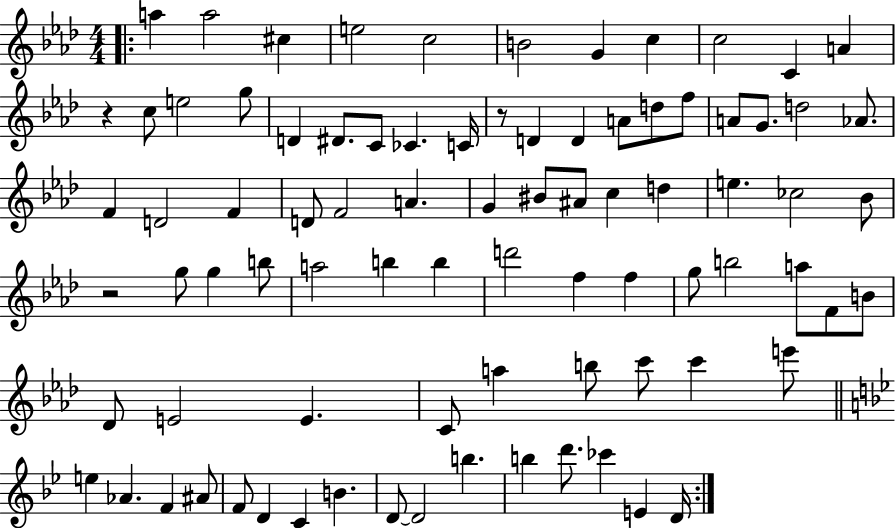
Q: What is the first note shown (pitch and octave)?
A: A5